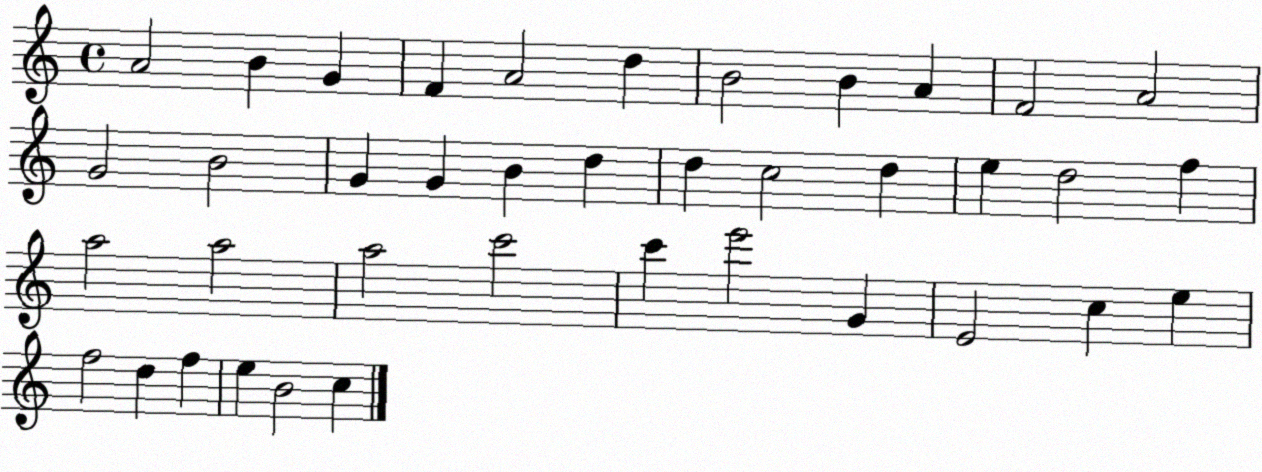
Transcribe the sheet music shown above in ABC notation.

X:1
T:
M:C
L:1/8
K:C
A4 B2 G2 | F2 A4 d2 | B4 B2 A2 | F4 A4 |
G4 B4 | G2 G2 B2 d2 | d2 c4 d2 | e2 d4 f2 |
a4 a4 | a4 c'4 | c'2 e'4 G2 | E4 c2 e2 |
f4 d2 f2 | e2 B4 c2 |]